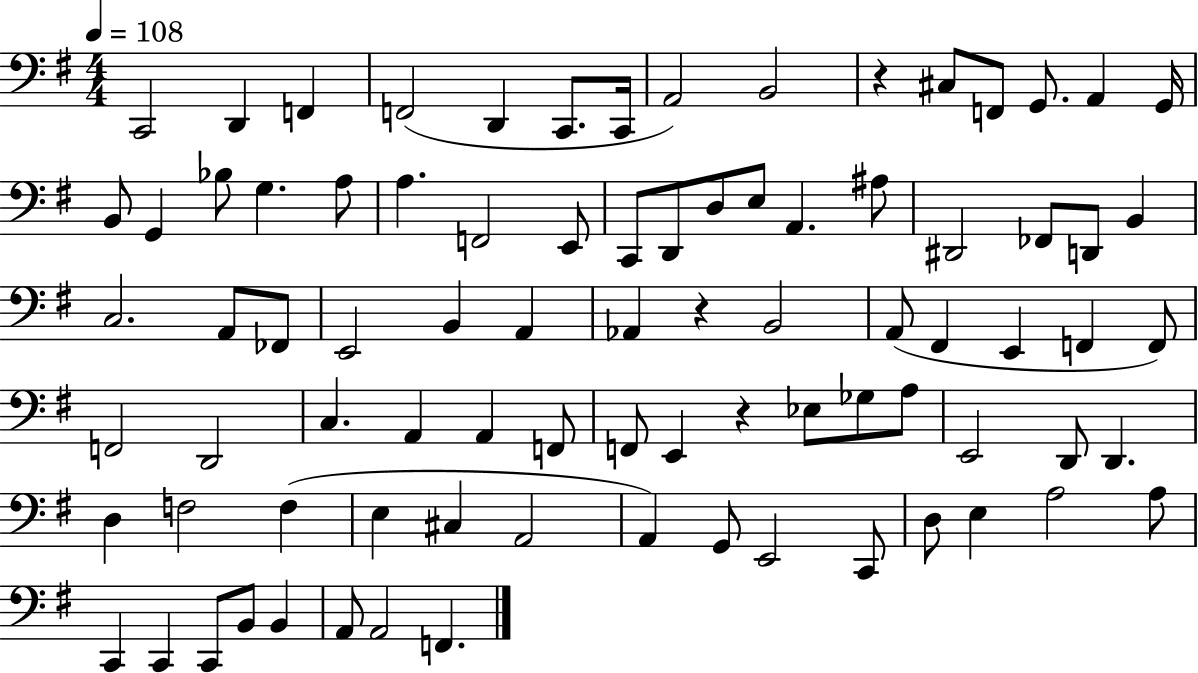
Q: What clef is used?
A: bass